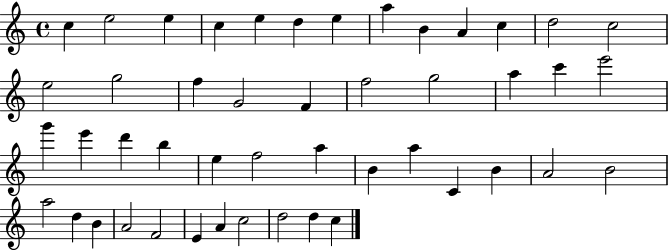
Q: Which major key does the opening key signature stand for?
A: C major